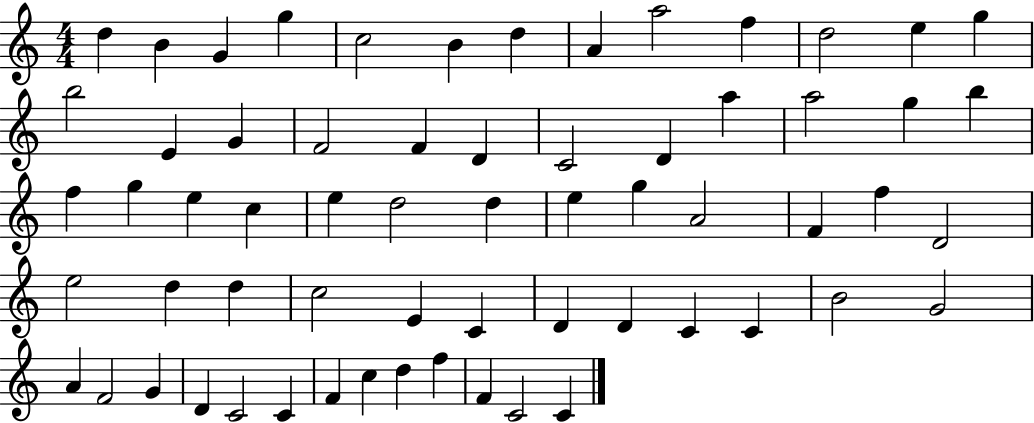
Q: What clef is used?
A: treble